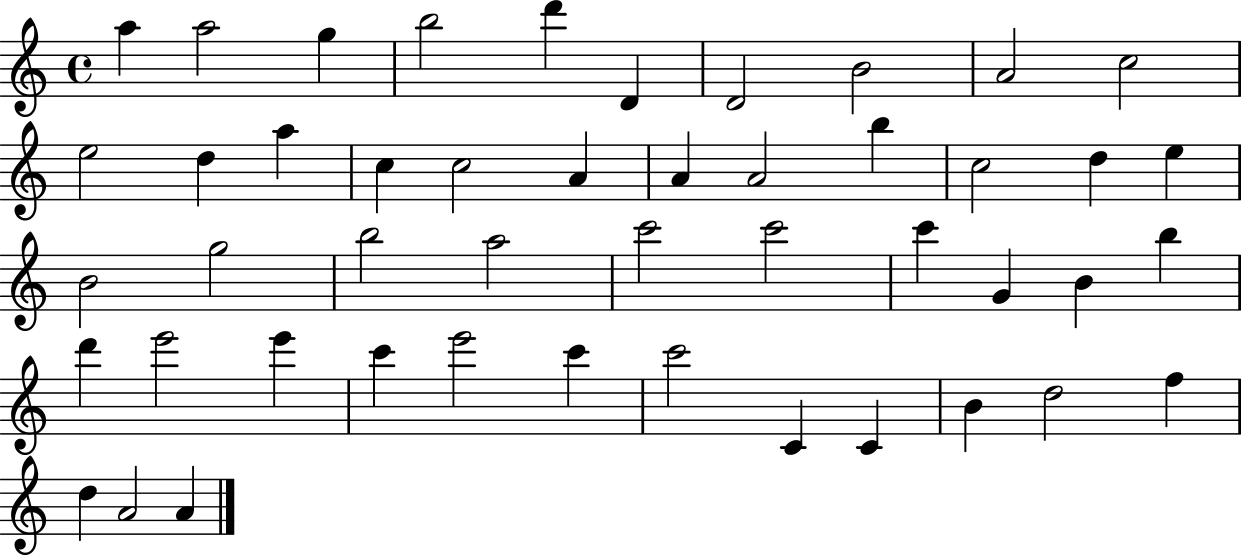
{
  \clef treble
  \time 4/4
  \defaultTimeSignature
  \key c \major
  a''4 a''2 g''4 | b''2 d'''4 d'4 | d'2 b'2 | a'2 c''2 | \break e''2 d''4 a''4 | c''4 c''2 a'4 | a'4 a'2 b''4 | c''2 d''4 e''4 | \break b'2 g''2 | b''2 a''2 | c'''2 c'''2 | c'''4 g'4 b'4 b''4 | \break d'''4 e'''2 e'''4 | c'''4 e'''2 c'''4 | c'''2 c'4 c'4 | b'4 d''2 f''4 | \break d''4 a'2 a'4 | \bar "|."
}